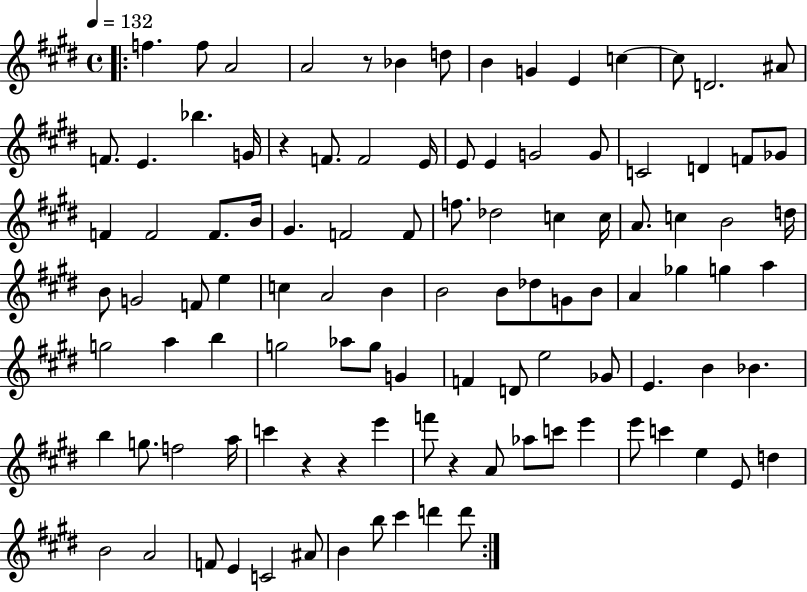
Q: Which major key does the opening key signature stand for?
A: E major